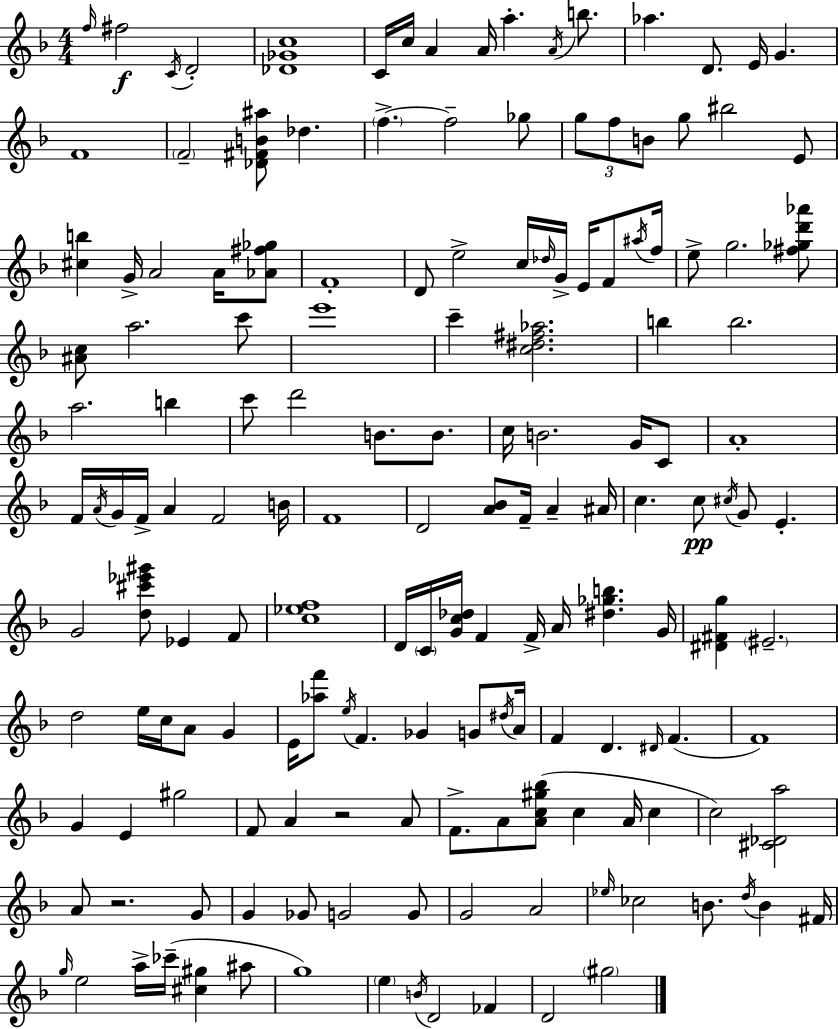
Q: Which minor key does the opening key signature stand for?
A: D minor